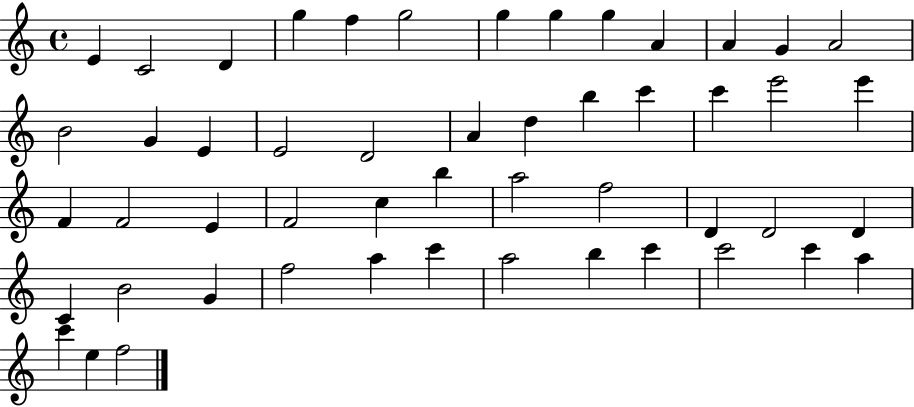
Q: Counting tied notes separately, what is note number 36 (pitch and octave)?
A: D4